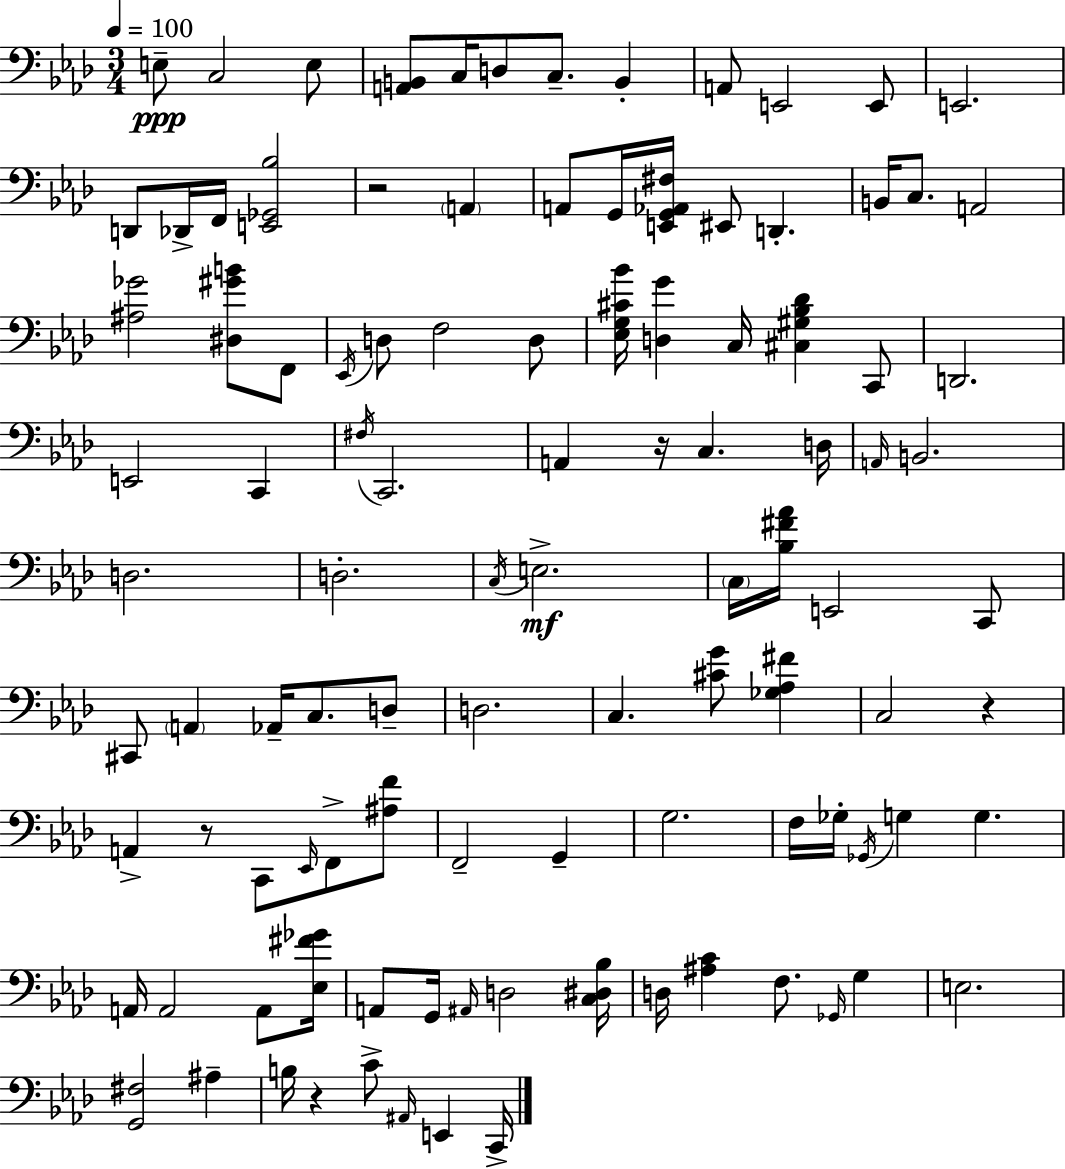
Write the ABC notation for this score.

X:1
T:
M:3/4
L:1/8
Q:1/4=100
K:Fm clef=bass
!ppp!!tenuto!=E, C,4 =E, | [=A,,=B,,] C,/2 =D, !tenuto!C,3/2 .=B,,2 | =A,, =E,,4 =E,, | =E,,6 |
=D,, !accent!_D,,/2 F,,/2 [=E,,_G,,B,]4 | z4 =A,,2 | =A,, G,,/2 [=E,,G,,_A,,^F,]/2 ^E,, .=D,,3 | =B,,/2 C,3/2 =A,,4 |
[^A,_G]4 [^D,^G=B] F,, | {/E,,/2} =D, F,4 =D, | [E,G,^CB]/2 [=D,G]2 =C,/2 [^C,^G,B,_D]2 =C,, | =D,,6 |
=E,,4 C,,2 | {/^F,/2} C,,6 | =A,,2 z/2 C,3 =D,/2 | {=A,,/2} =B,,6 |
=D,6 | .=D,6 | {/C,/2} !mf!!accent!=E,6 | C,/2 [B,^FA]/2 =E,,4 C,, |
^C,, =A,,2 !tenuto!_A,,/2 =C,3/2 !tenuto!=D, | =D,6 | C,3 [^CG] [_G,A,^F]2 | C,4 z2 |
!accent!=A,,2 z C,, {E,,/2} !accent!F,, [^A,F] | !tenuto!F,,4 !tenuto!G,,2 | G,6 | F,/2 ._G,/2 {/_G,,/2} =G,2 =G,3 |
=A,,/2 =A,,4 =A,, [E,^F_G]/2 | =A,, G,,/2 {^A,,/2} =D,4 [C,^D,B,]/2 | =D,/2 [^A,C]2 F,3/2 {_G,,/2} =G,2 | =E,6 |
[G,,^F,]4 !tenuto!^A,2 | =B,/2 z2 !accent!C {^A,,/2} =E,,2 !accent!C,,/2 |]